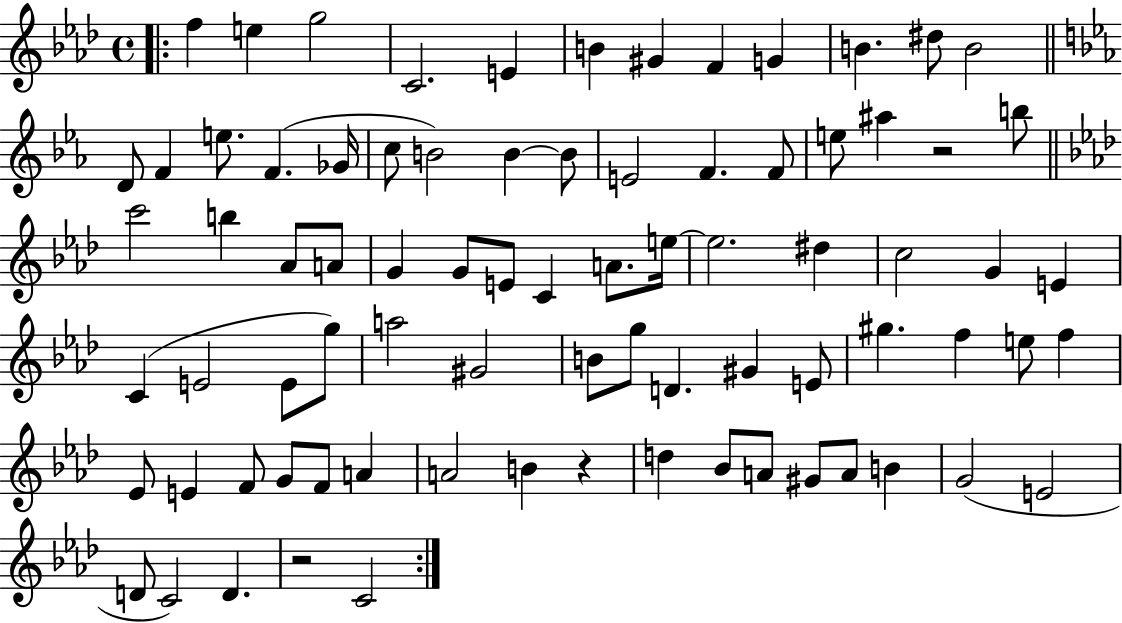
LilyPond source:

{
  \clef treble
  \time 4/4
  \defaultTimeSignature
  \key aes \major
  \repeat volta 2 { \bar ".|:" f''4 e''4 g''2 | c'2. e'4 | b'4 gis'4 f'4 g'4 | b'4. dis''8 b'2 | \break \bar "||" \break \key ees \major d'8 f'4 e''8. f'4.( ges'16 | c''8 b'2) b'4~ b'8 | e'2 f'4. f'8 | e''8 ais''4 r2 b''8 | \break \bar "||" \break \key aes \major c'''2 b''4 aes'8 a'8 | g'4 g'8 e'8 c'4 a'8. e''16~ | e''2. dis''4 | c''2 g'4 e'4 | \break c'4( e'2 e'8 g''8) | a''2 gis'2 | b'8 g''8 d'4. gis'4 e'8 | gis''4. f''4 e''8 f''4 | \break ees'8 e'4 f'8 g'8 f'8 a'4 | a'2 b'4 r4 | d''4 bes'8 a'8 gis'8 a'8 b'4 | g'2( e'2 | \break d'8 c'2) d'4. | r2 c'2 | }
}